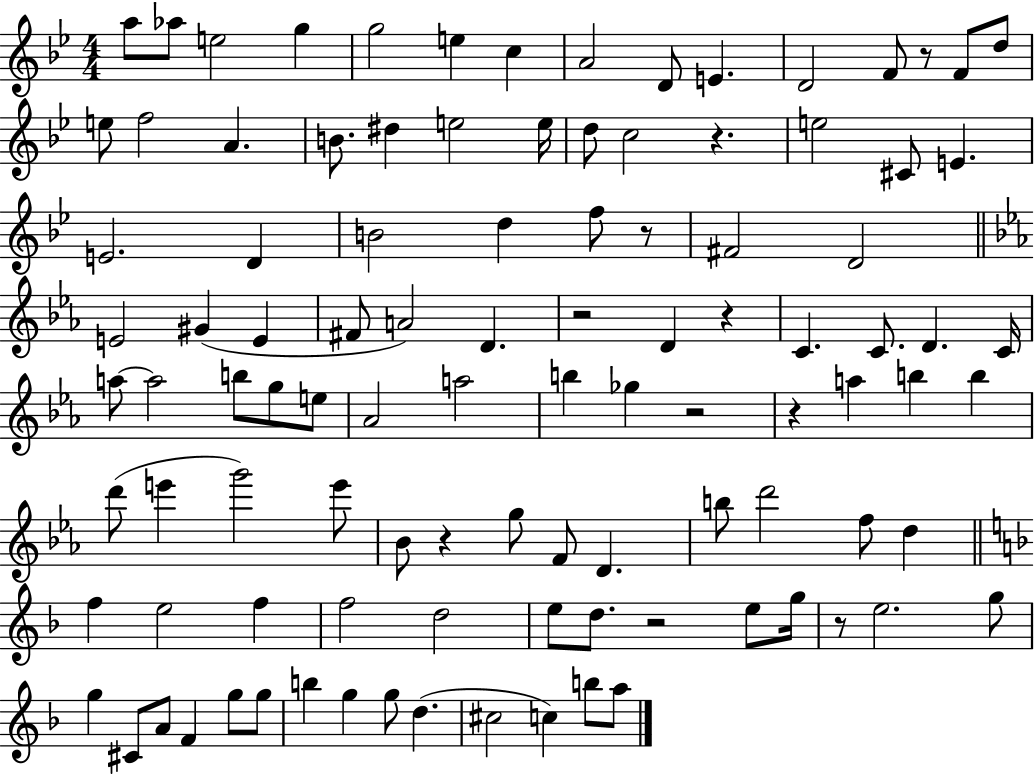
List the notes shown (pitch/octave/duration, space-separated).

A5/e Ab5/e E5/h G5/q G5/h E5/q C5/q A4/h D4/e E4/q. D4/h F4/e R/e F4/e D5/e E5/e F5/h A4/q. B4/e. D#5/q E5/h E5/s D5/e C5/h R/q. E5/h C#4/e E4/q. E4/h. D4/q B4/h D5/q F5/e R/e F#4/h D4/h E4/h G#4/q E4/q F#4/e A4/h D4/q. R/h D4/q R/q C4/q. C4/e. D4/q. C4/s A5/e A5/h B5/e G5/e E5/e Ab4/h A5/h B5/q Gb5/q R/h R/q A5/q B5/q B5/q D6/e E6/q G6/h E6/e Bb4/e R/q G5/e F4/e D4/q. B5/e D6/h F5/e D5/q F5/q E5/h F5/q F5/h D5/h E5/e D5/e. R/h E5/e G5/s R/e E5/h. G5/e G5/q C#4/e A4/e F4/q G5/e G5/e B5/q G5/q G5/e D5/q. C#5/h C5/q B5/e A5/e